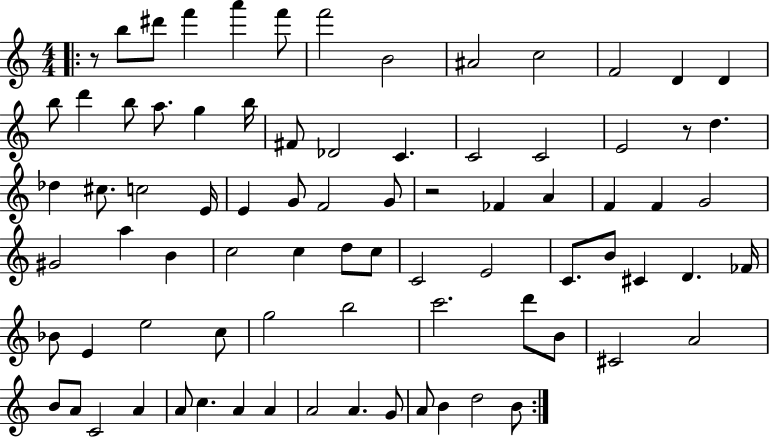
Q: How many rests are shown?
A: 3